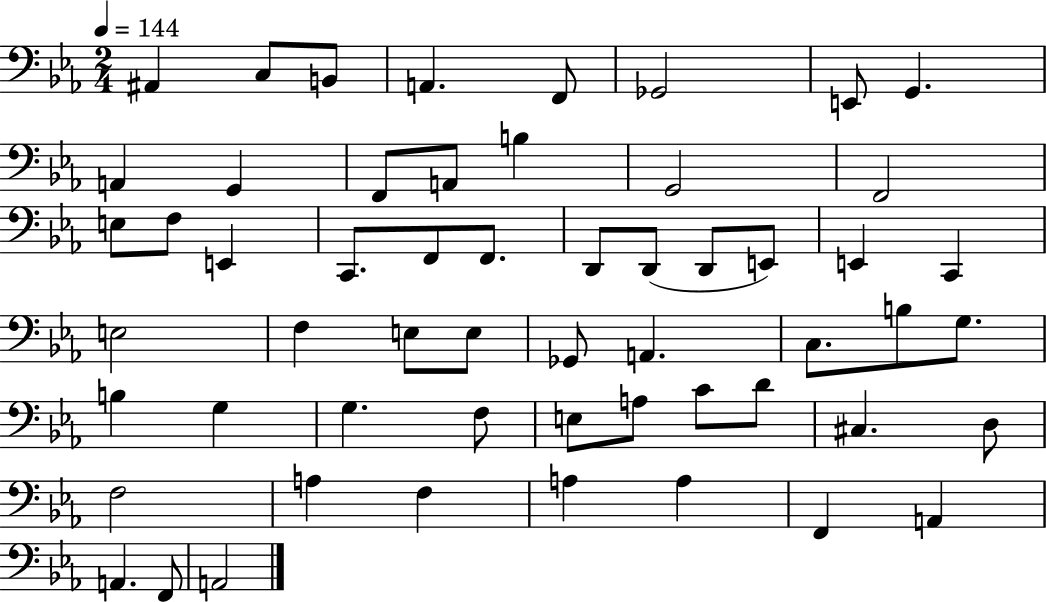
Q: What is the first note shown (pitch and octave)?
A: A#2